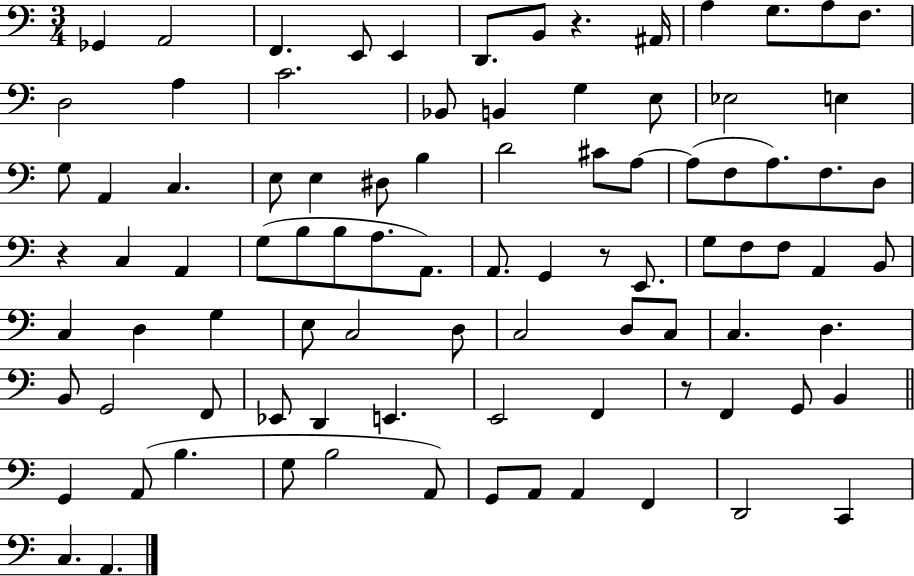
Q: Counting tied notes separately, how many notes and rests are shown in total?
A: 91